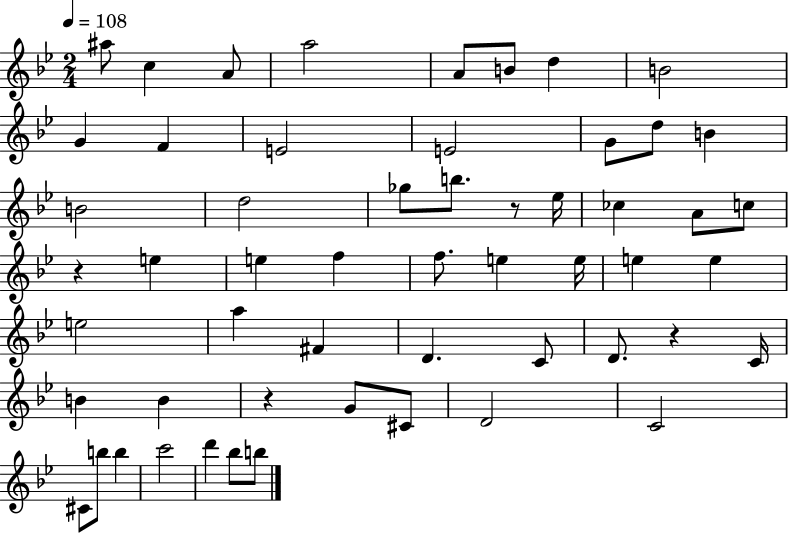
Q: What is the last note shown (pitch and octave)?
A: B5